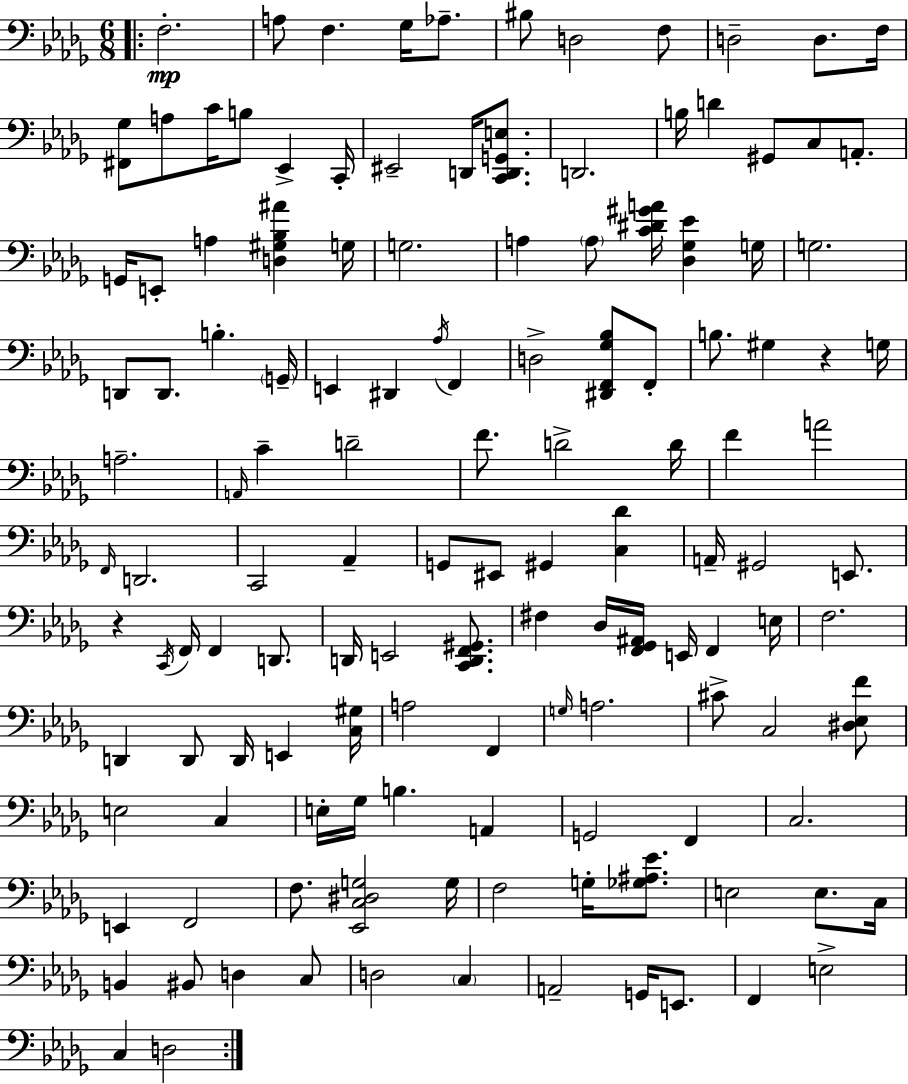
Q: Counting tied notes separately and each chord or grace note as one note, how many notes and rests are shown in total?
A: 133